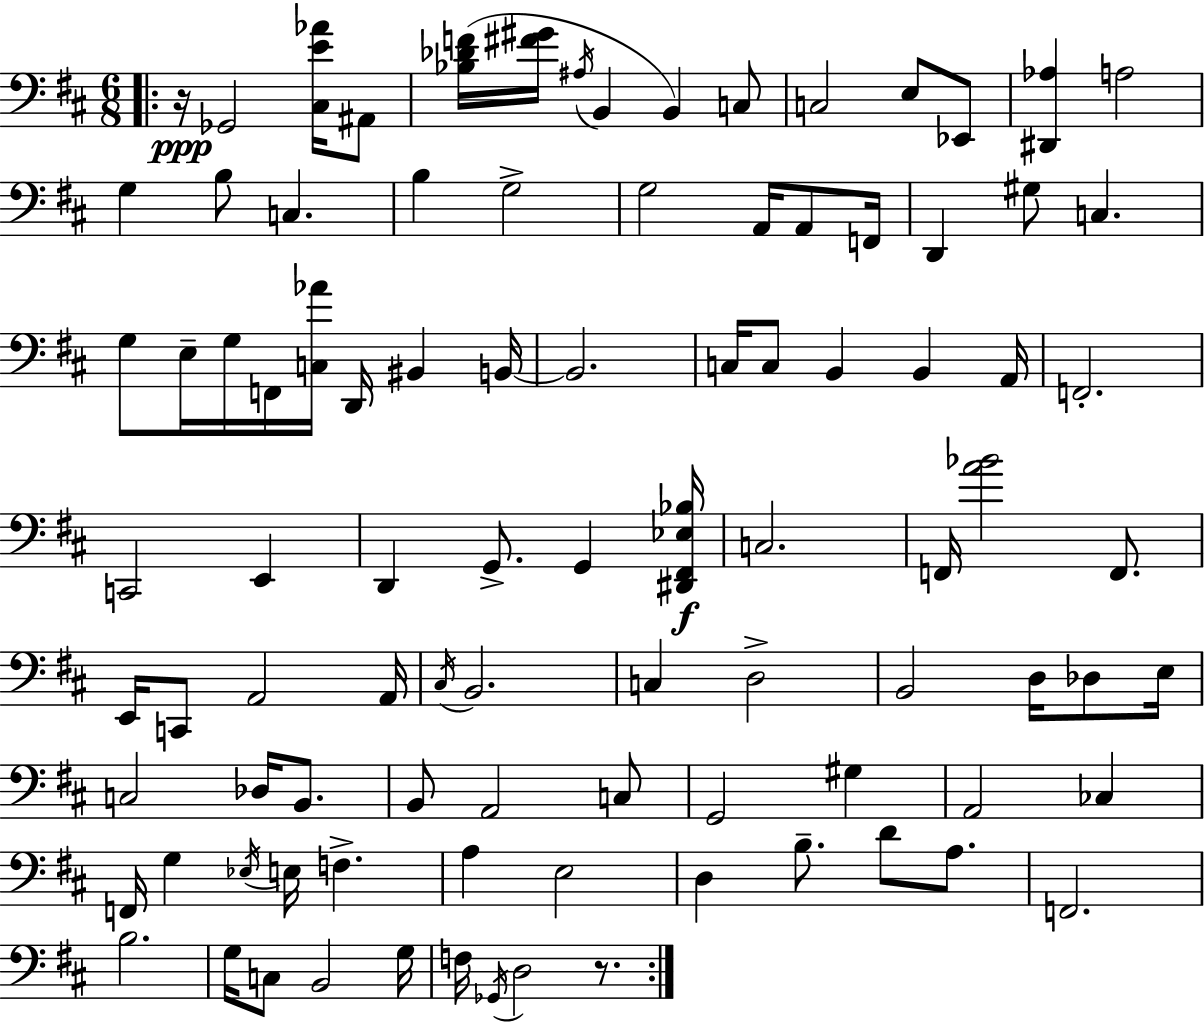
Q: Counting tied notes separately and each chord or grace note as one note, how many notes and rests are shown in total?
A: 95